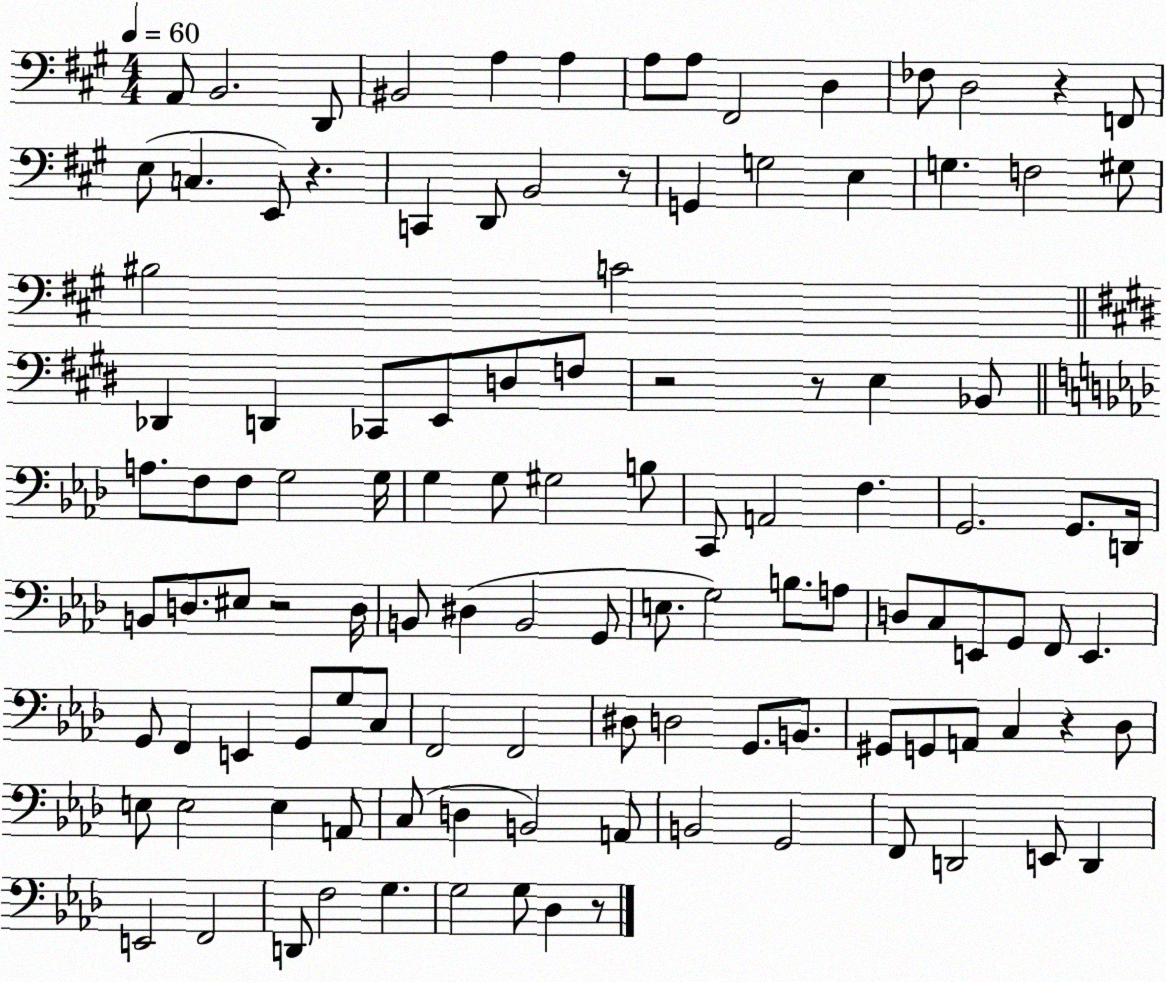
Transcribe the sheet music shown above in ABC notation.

X:1
T:
M:4/4
L:1/8
Q:1/4=60
K:A clef=bass
A,, B,,6 D,, | ^B,,4 A,2 A,2 | A, A, F,,4 D,2 | _F, D,4 z2 =F,, |
(E, =C,3 E,,) z3 | =C,,2 D,, B,,4 z | =G,,2 =G,4 E,2 | =G,3 =F,4 ^G, |
^B,4 =C4 ||
K:E clef=bass
_D,,2 =D,,2 _C,, E,, =D, =F, | z4 z E,2 _B,, ||
K:Ab clef=bass
=A,3/2 F, F, G,4 G,/2 | G,2 G, ^G,4 =B, | C,, =A,,4 F,3 | G,,6 G,,3/2 =D,,/2 |
=B,, =D,3/2 ^E, z4 =D,/2 | =B,, (^D,2 =B,,4 G,, | =E,3/2 G,4) =B,3/2 =A, | =D, C, =E,, G,, F,, =E,,3 |
G,, F,,2 =E,,2 G,, G, C, | F,,4 F,,4 | ^D, =D,4 G,,3/2 =B,,3/2 | ^G,, =G,, =A,, C,2 z2 D, |
=E, =E,4 =E,2 =A,, | (C, =D,2 =B,,4) =A,, | =B,,4 G,,4 | F,, =D,,4 =E,, =D,,2 |
=E,,4 F,,4 | =D,, F,4 G,3 | G,4 G, D,2 z |]